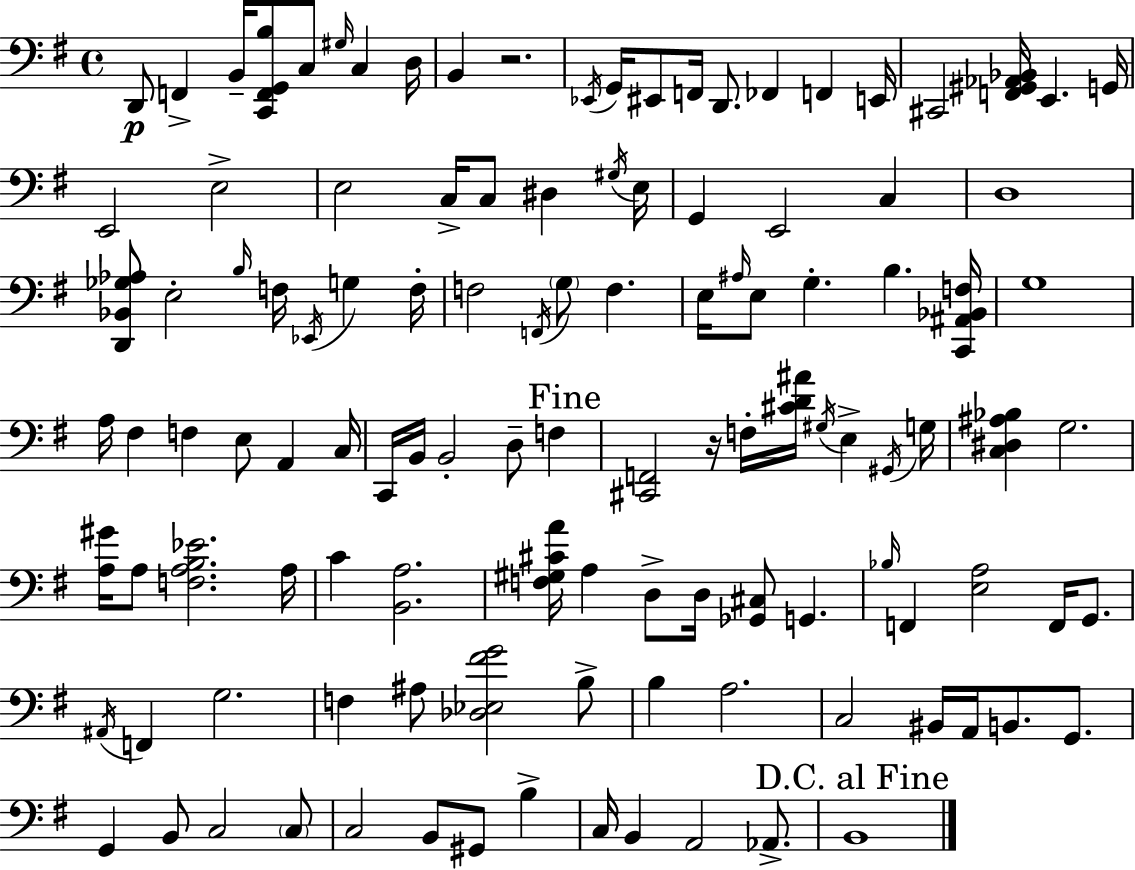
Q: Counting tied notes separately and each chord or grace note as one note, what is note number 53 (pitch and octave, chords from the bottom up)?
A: F#3